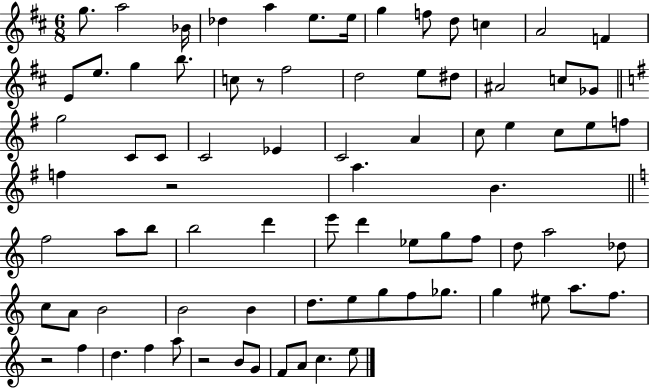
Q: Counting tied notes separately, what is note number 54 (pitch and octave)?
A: C5